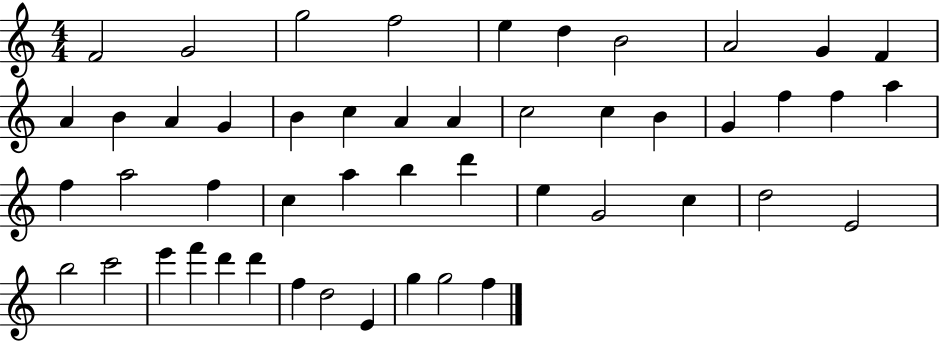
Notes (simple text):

F4/h G4/h G5/h F5/h E5/q D5/q B4/h A4/h G4/q F4/q A4/q B4/q A4/q G4/q B4/q C5/q A4/q A4/q C5/h C5/q B4/q G4/q F5/q F5/q A5/q F5/q A5/h F5/q C5/q A5/q B5/q D6/q E5/q G4/h C5/q D5/h E4/h B5/h C6/h E6/q F6/q D6/q D6/q F5/q D5/h E4/q G5/q G5/h F5/q